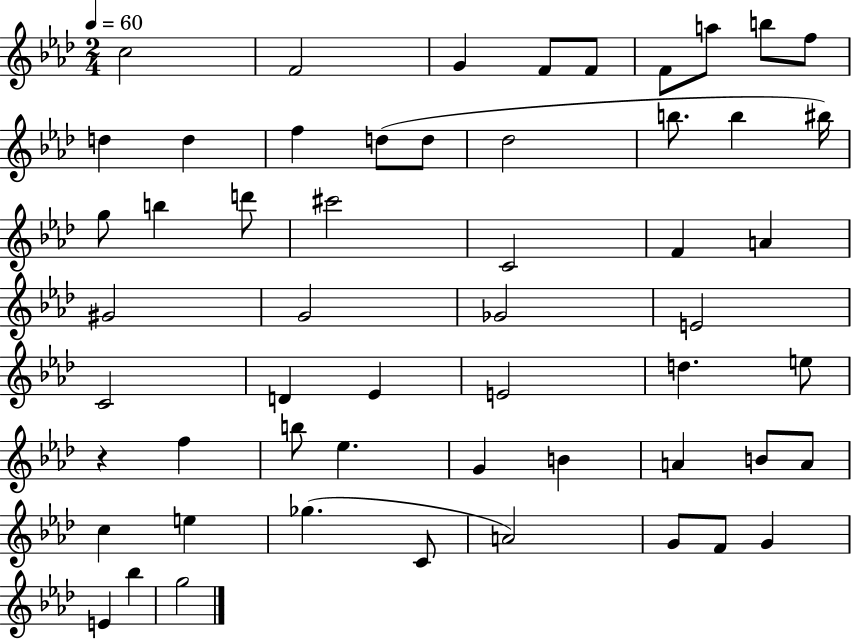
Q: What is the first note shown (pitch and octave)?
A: C5